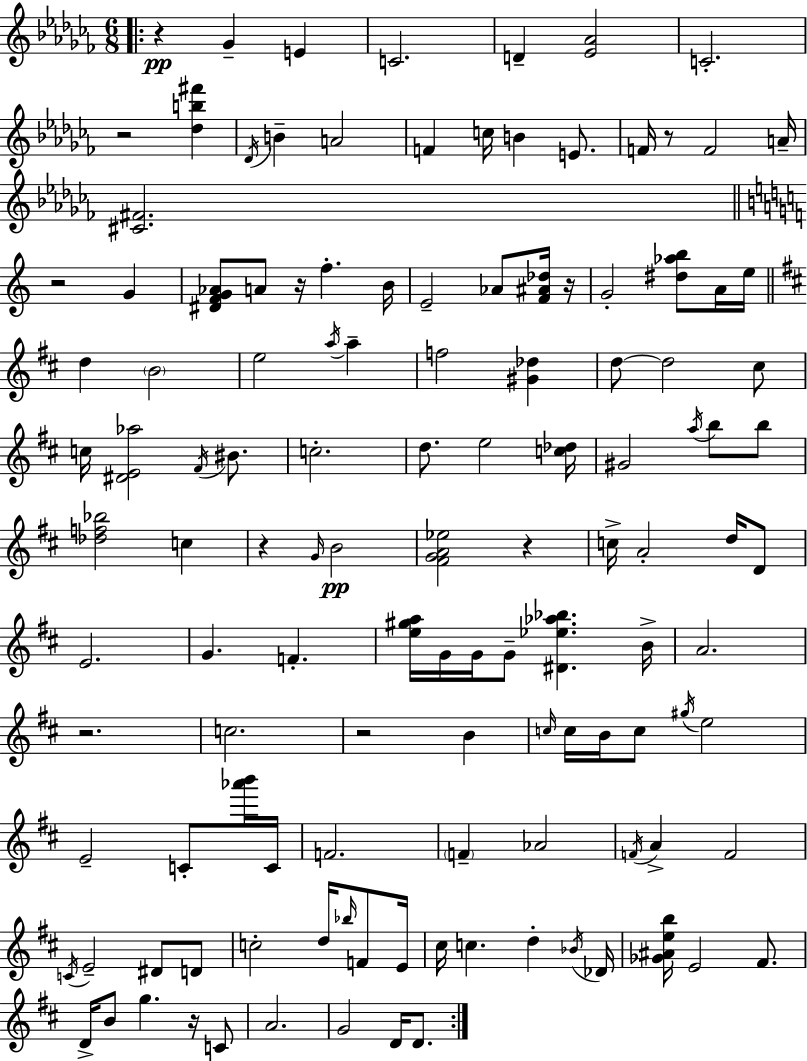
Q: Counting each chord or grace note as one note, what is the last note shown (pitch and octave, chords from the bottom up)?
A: D4